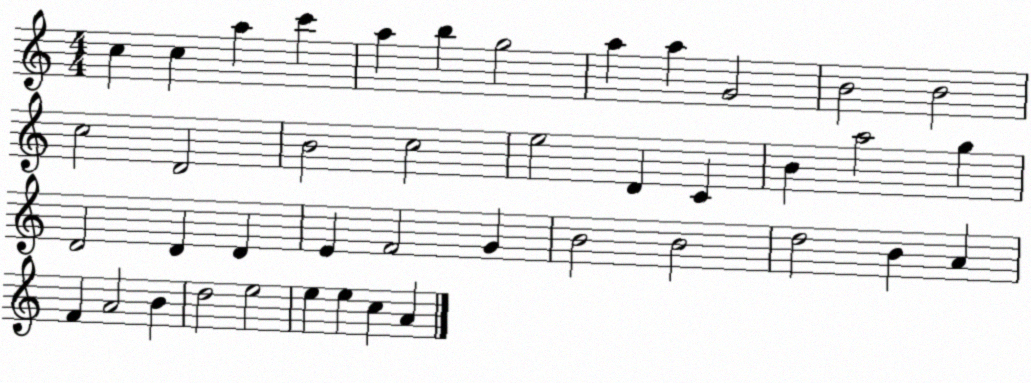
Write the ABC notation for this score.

X:1
T:
M:4/4
L:1/8
K:C
c2 c2 a2 c'2 | a2 b2 g4 | a2 a2 G4 | B4 B4 |
c4 D4 | B4 c4 | e4 D2 C2 | B2 a4 g2 |
D4 D2 D2 | E2 F4 G2 | B4 B4 | d4 B2 A2 |
F2 A4 B2 | d4 e4 | e2 e2 c2 A2 |]